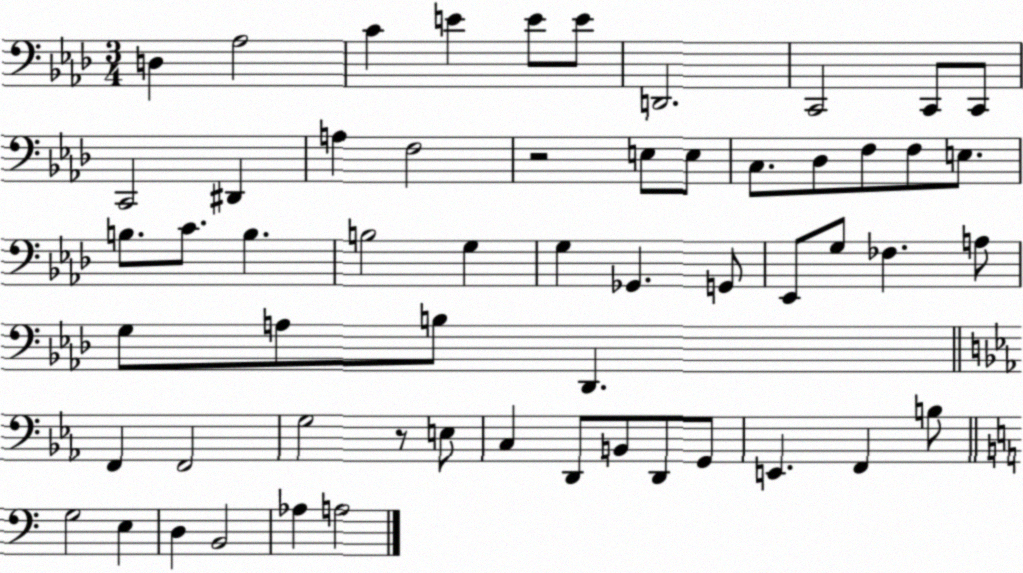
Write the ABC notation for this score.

X:1
T:
M:3/4
L:1/8
K:Ab clef=bass
=D,2 A,4 | C2 =E2 =E =E | =D,,6 | C,,4 C,, C,, |
C,,4 ^D,,2 | =A,2 F,4 | z4 =E, =E, | C,3/2 D, F, F, =E,3/2 |
=B,3/2 C3/2 =B,3 | =B,4 G,2 | G,2 _G,,3 =G,, | E,, G, _F,3 =A, |
G, =A, =B, D,,3 ||
K:Eb clef=bass
F,,2 F,,4 | G,4 z =E, | C,2 D,, =B,, D,, G,, | =E,,3 F,,2 =B, ||
K:C clef=bass
G,4 E,2 | D,2 B,,4 | _A,2 =A,4 |]